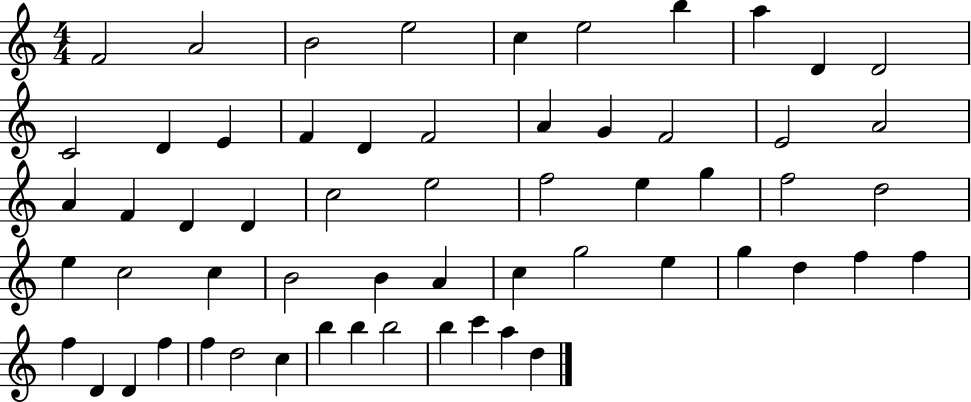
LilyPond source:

{
  \clef treble
  \numericTimeSignature
  \time 4/4
  \key c \major
  f'2 a'2 | b'2 e''2 | c''4 e''2 b''4 | a''4 d'4 d'2 | \break c'2 d'4 e'4 | f'4 d'4 f'2 | a'4 g'4 f'2 | e'2 a'2 | \break a'4 f'4 d'4 d'4 | c''2 e''2 | f''2 e''4 g''4 | f''2 d''2 | \break e''4 c''2 c''4 | b'2 b'4 a'4 | c''4 g''2 e''4 | g''4 d''4 f''4 f''4 | \break f''4 d'4 d'4 f''4 | f''4 d''2 c''4 | b''4 b''4 b''2 | b''4 c'''4 a''4 d''4 | \break \bar "|."
}